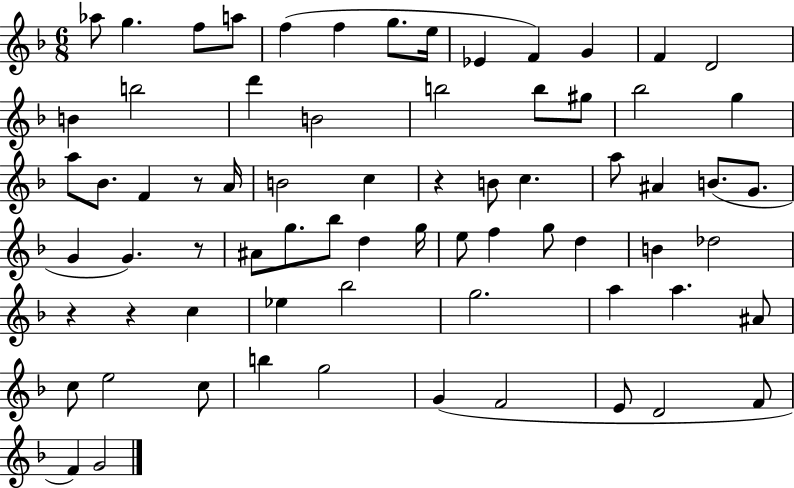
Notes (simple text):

Ab5/e G5/q. F5/e A5/e F5/q F5/q G5/e. E5/s Eb4/q F4/q G4/q F4/q D4/h B4/q B5/h D6/q B4/h B5/h B5/e G#5/e Bb5/h G5/q A5/e Bb4/e. F4/q R/e A4/s B4/h C5/q R/q B4/e C5/q. A5/e A#4/q B4/e. G4/e. G4/q G4/q. R/e A#4/e G5/e. Bb5/e D5/q G5/s E5/e F5/q G5/e D5/q B4/q Db5/h R/q R/q C5/q Eb5/q Bb5/h G5/h. A5/q A5/q. A#4/e C5/e E5/h C5/e B5/q G5/h G4/q F4/h E4/e D4/h F4/e F4/q G4/h